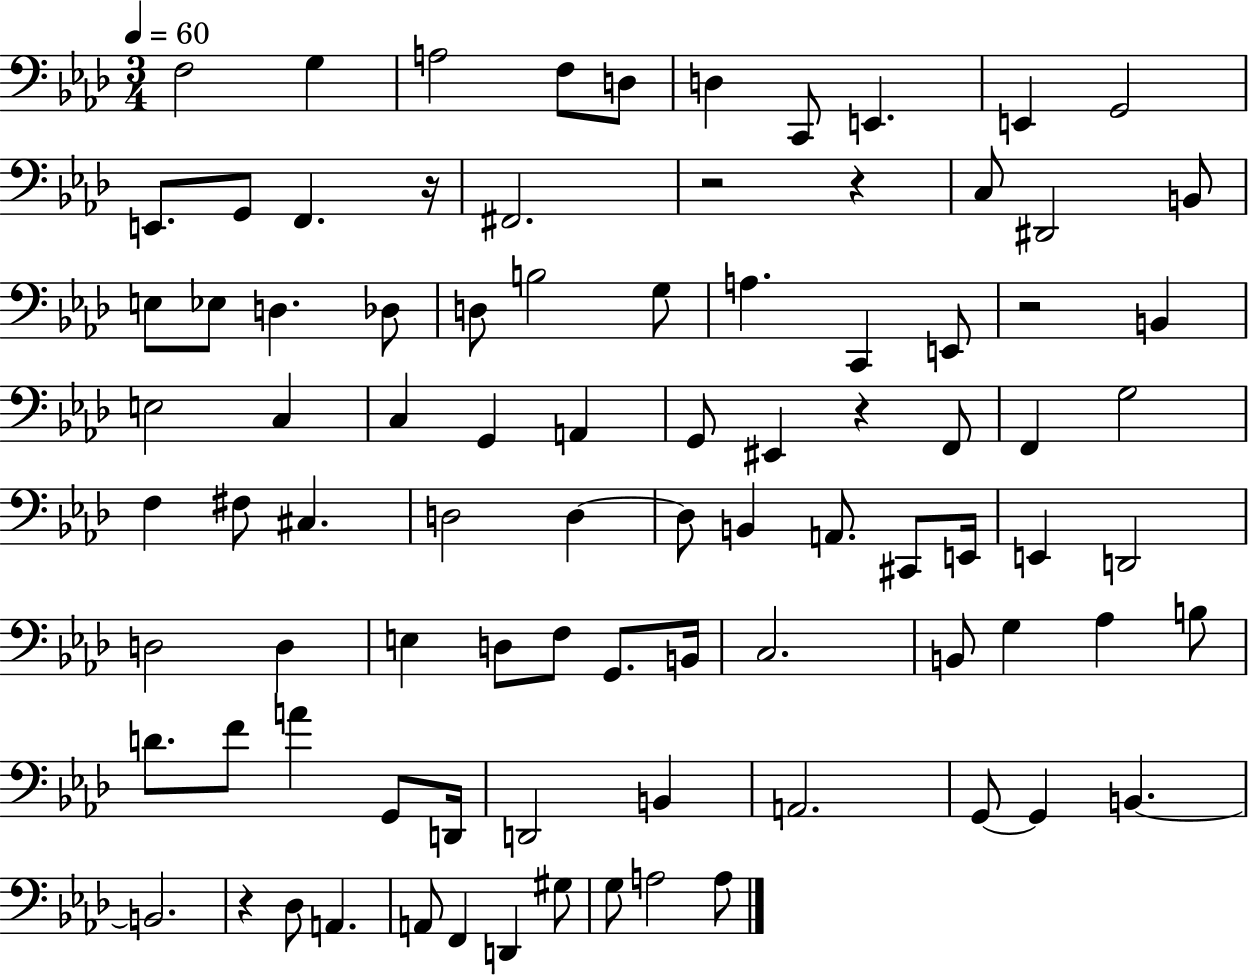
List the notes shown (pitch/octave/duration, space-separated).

F3/h G3/q A3/h F3/e D3/e D3/q C2/e E2/q. E2/q G2/h E2/e. G2/e F2/q. R/s F#2/h. R/h R/q C3/e D#2/h B2/e E3/e Eb3/e D3/q. Db3/e D3/e B3/h G3/e A3/q. C2/q E2/e R/h B2/q E3/h C3/q C3/q G2/q A2/q G2/e E#2/q R/q F2/e F2/q G3/h F3/q F#3/e C#3/q. D3/h D3/q D3/e B2/q A2/e. C#2/e E2/s E2/q D2/h D3/h D3/q E3/q D3/e F3/e G2/e. B2/s C3/h. B2/e G3/q Ab3/q B3/e D4/e. F4/e A4/q G2/e D2/s D2/h B2/q A2/h. G2/e G2/q B2/q. B2/h. R/q Db3/e A2/q. A2/e F2/q D2/q G#3/e G3/e A3/h A3/e